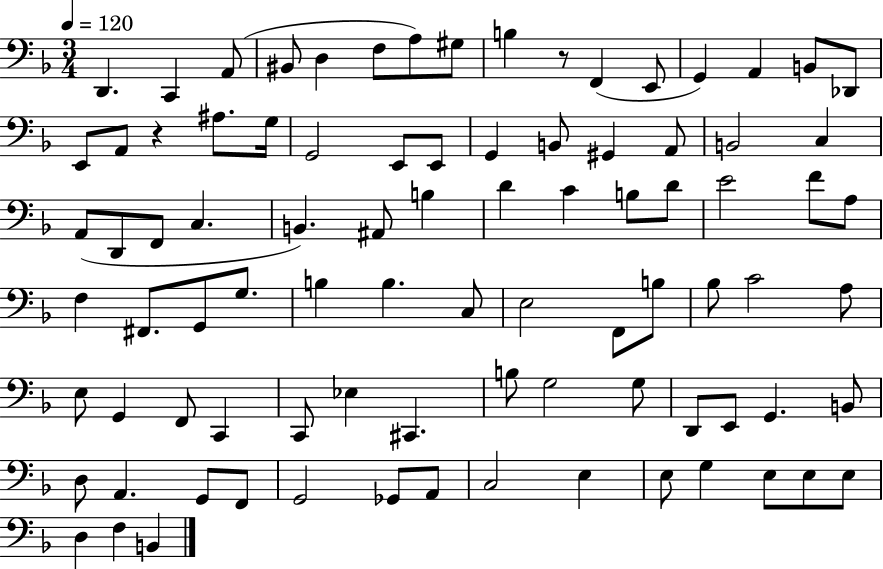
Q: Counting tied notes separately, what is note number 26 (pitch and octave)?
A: A2